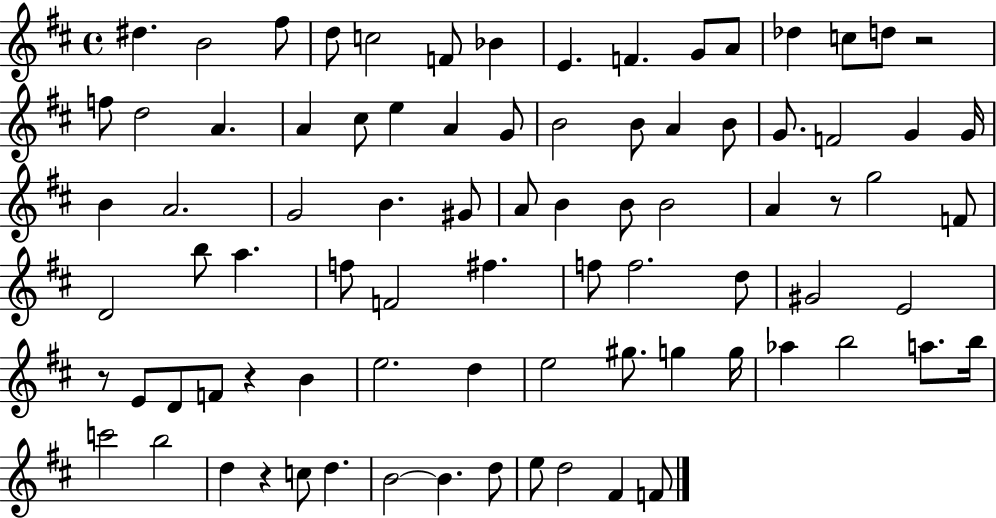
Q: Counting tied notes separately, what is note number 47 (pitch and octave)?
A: F4